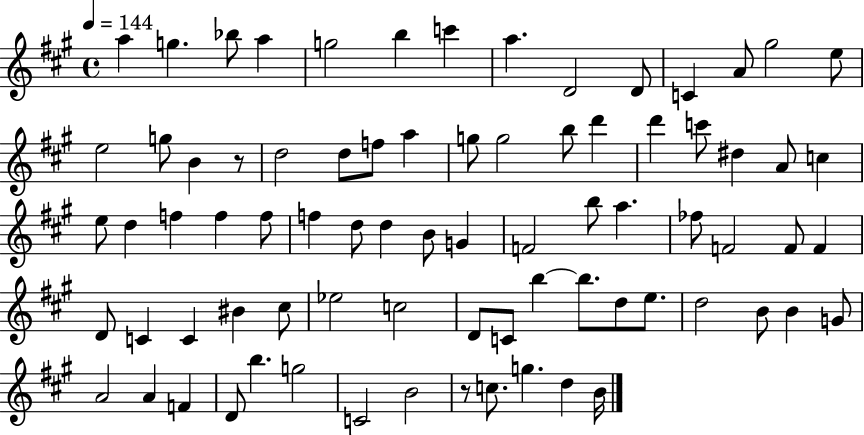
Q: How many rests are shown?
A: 2